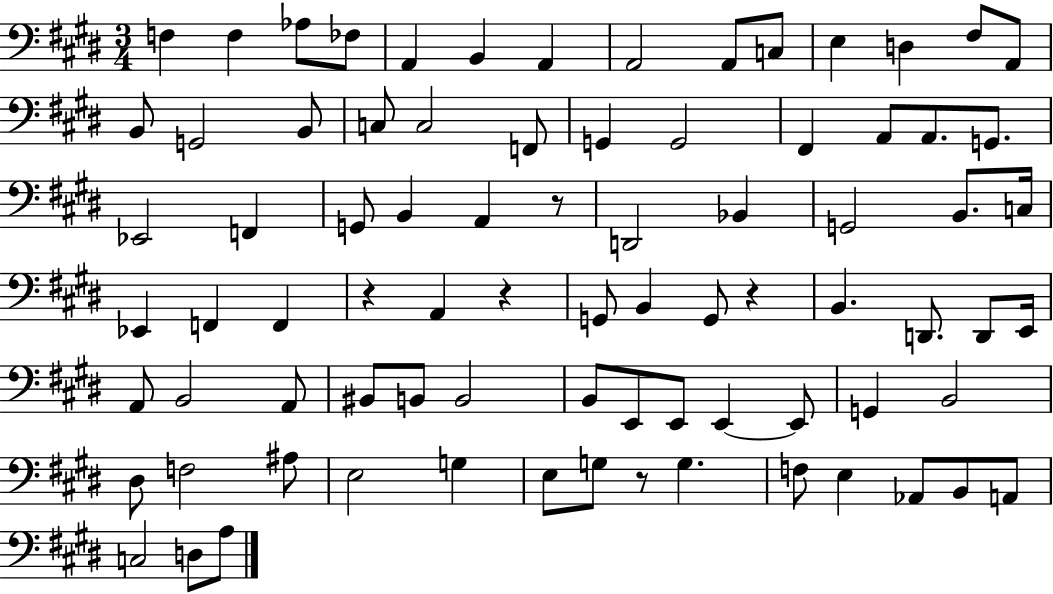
F3/q F3/q Ab3/e Fb3/e A2/q B2/q A2/q A2/h A2/e C3/e E3/q D3/q F#3/e A2/e B2/e G2/h B2/e C3/e C3/h F2/e G2/q G2/h F#2/q A2/e A2/e. G2/e. Eb2/h F2/q G2/e B2/q A2/q R/e D2/h Bb2/q G2/h B2/e. C3/s Eb2/q F2/q F2/q R/q A2/q R/q G2/e B2/q G2/e R/q B2/q. D2/e. D2/e E2/s A2/e B2/h A2/e B#2/e B2/e B2/h B2/e E2/e E2/e E2/q E2/e G2/q B2/h D#3/e F3/h A#3/e E3/h G3/q E3/e G3/e R/e G3/q. F3/e E3/q Ab2/e B2/e A2/e C3/h D3/e A3/e